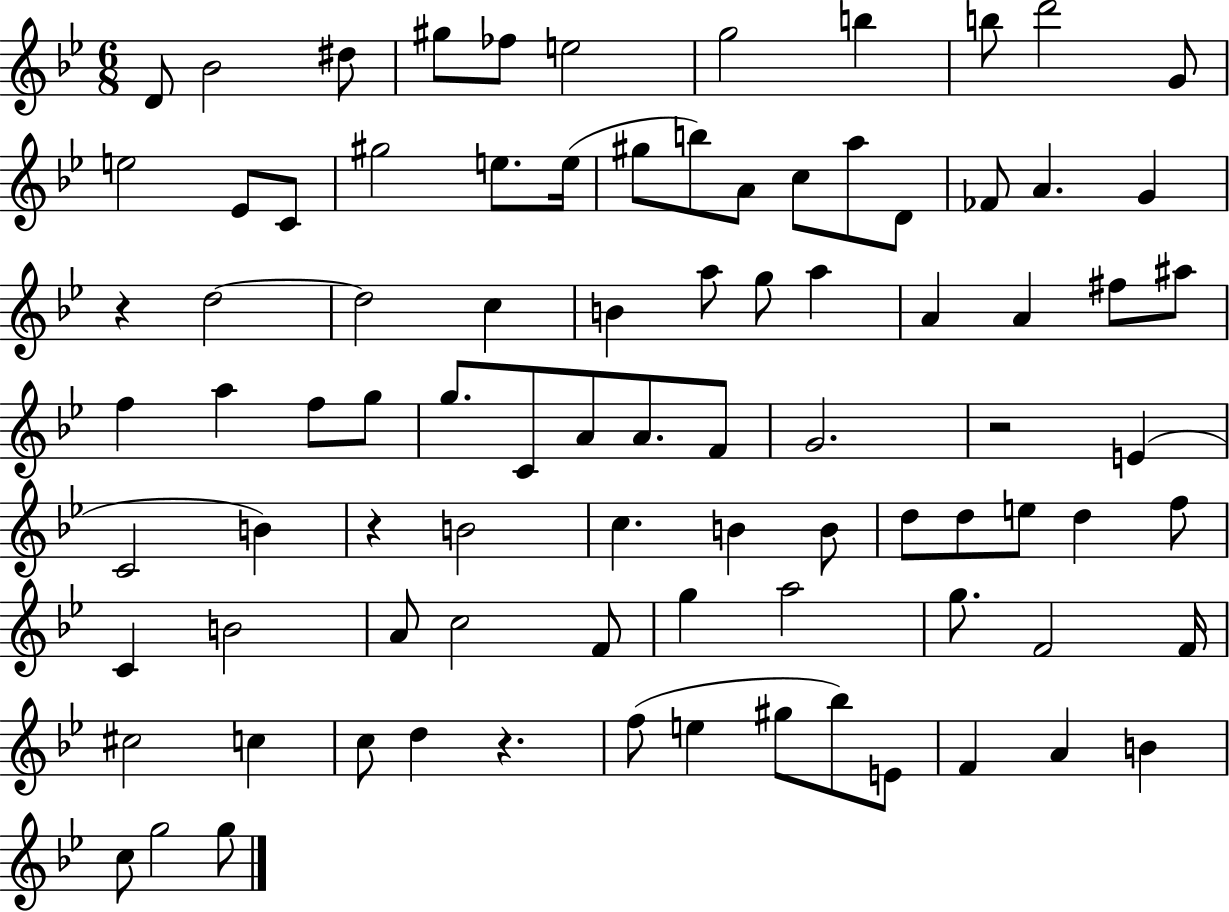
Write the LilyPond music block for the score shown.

{
  \clef treble
  \numericTimeSignature
  \time 6/8
  \key bes \major
  d'8 bes'2 dis''8 | gis''8 fes''8 e''2 | g''2 b''4 | b''8 d'''2 g'8 | \break e''2 ees'8 c'8 | gis''2 e''8. e''16( | gis''8 b''8) a'8 c''8 a''8 d'8 | fes'8 a'4. g'4 | \break r4 d''2~ | d''2 c''4 | b'4 a''8 g''8 a''4 | a'4 a'4 fis''8 ais''8 | \break f''4 a''4 f''8 g''8 | g''8. c'8 a'8 a'8. f'8 | g'2. | r2 e'4( | \break c'2 b'4) | r4 b'2 | c''4. b'4 b'8 | d''8 d''8 e''8 d''4 f''8 | \break c'4 b'2 | a'8 c''2 f'8 | g''4 a''2 | g''8. f'2 f'16 | \break cis''2 c''4 | c''8 d''4 r4. | f''8( e''4 gis''8 bes''8) e'8 | f'4 a'4 b'4 | \break c''8 g''2 g''8 | \bar "|."
}